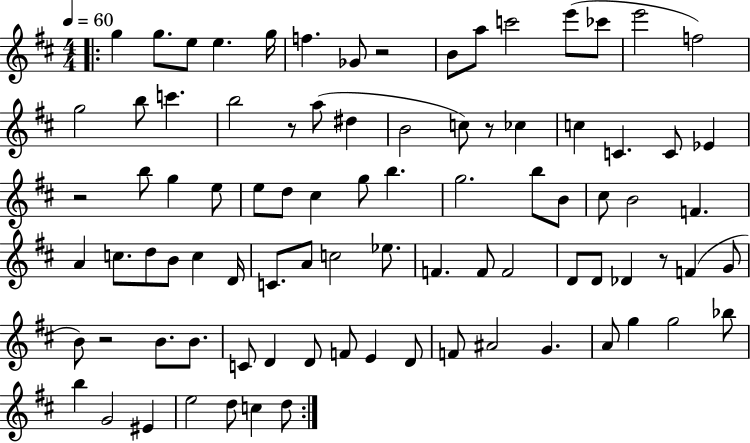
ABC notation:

X:1
T:
M:4/4
L:1/8
Q:1/4=60
K:D
|: g2 g3/2 e e3 g/2 | =f3 _G z4 | B a =c'4 (e' _c' | e'4 =f4) |
g4 b =c'3 | b4 z (a ^d2 | B4 =c) z _c2 | =c2 =C3 =C _E2 |
z4 b g2 e | e d c2 g b3 | g6 b B | c B4 =F3 |
A2 =c3/2 d B =c2 D/2 | =C3/2 A =c4 _e3/2 | =F3 =F =F4 | D D _D2 z (=F2 G |
B) z4 B3/2 B3/2 | =C D2 D =F E2 D | =F ^A4 G3 | A g2 g4 _b |
b2 G4 ^E2 | e4 d =c2 d :|